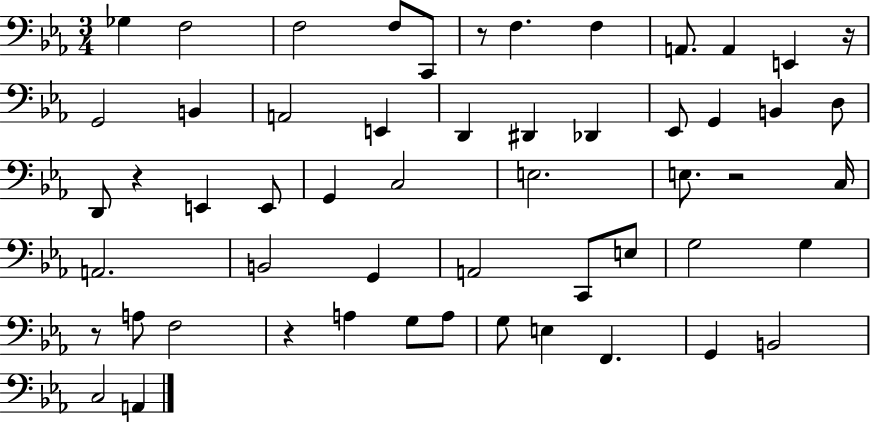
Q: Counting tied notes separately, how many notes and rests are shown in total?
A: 55